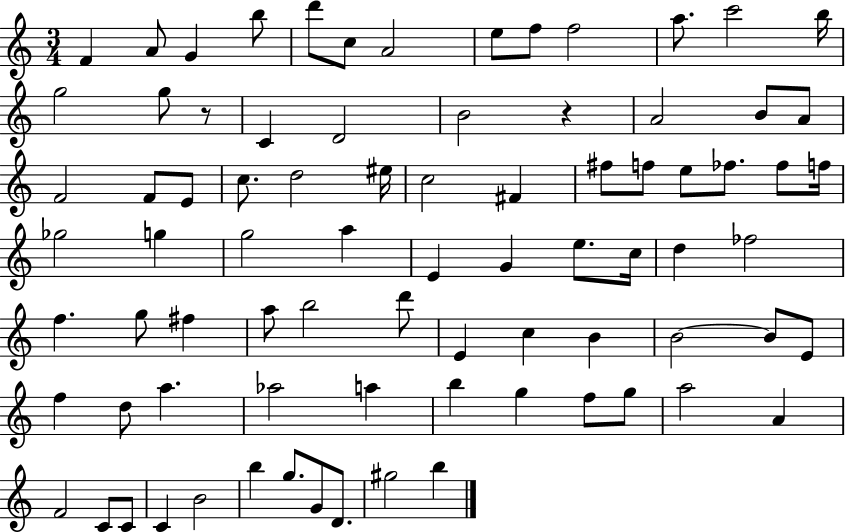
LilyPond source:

{
  \clef treble
  \numericTimeSignature
  \time 3/4
  \key c \major
  f'4 a'8 g'4 b''8 | d'''8 c''8 a'2 | e''8 f''8 f''2 | a''8. c'''2 b''16 | \break g''2 g''8 r8 | c'4 d'2 | b'2 r4 | a'2 b'8 a'8 | \break f'2 f'8 e'8 | c''8. d''2 eis''16 | c''2 fis'4 | fis''8 f''8 e''8 fes''8. fes''8 f''16 | \break ges''2 g''4 | g''2 a''4 | e'4 g'4 e''8. c''16 | d''4 fes''2 | \break f''4. g''8 fis''4 | a''8 b''2 d'''8 | e'4 c''4 b'4 | b'2~ b'8 e'8 | \break f''4 d''8 a''4. | aes''2 a''4 | b''4 g''4 f''8 g''8 | a''2 a'4 | \break f'2 c'8 c'8 | c'4 b'2 | b''4 g''8. g'8 d'8. | gis''2 b''4 | \break \bar "|."
}